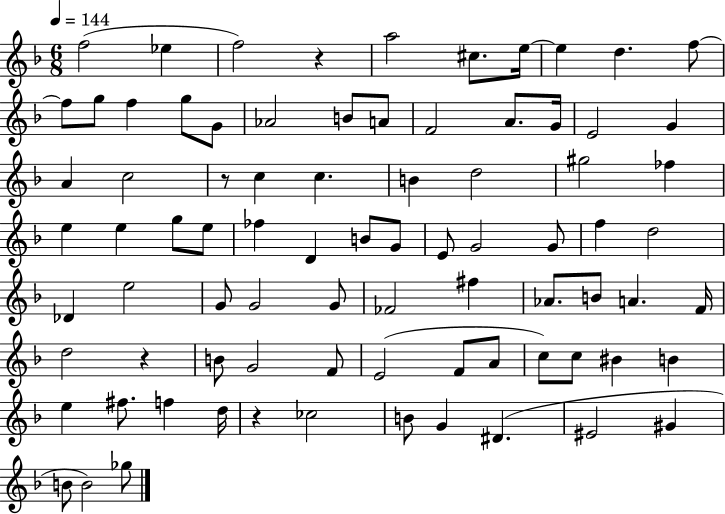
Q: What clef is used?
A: treble